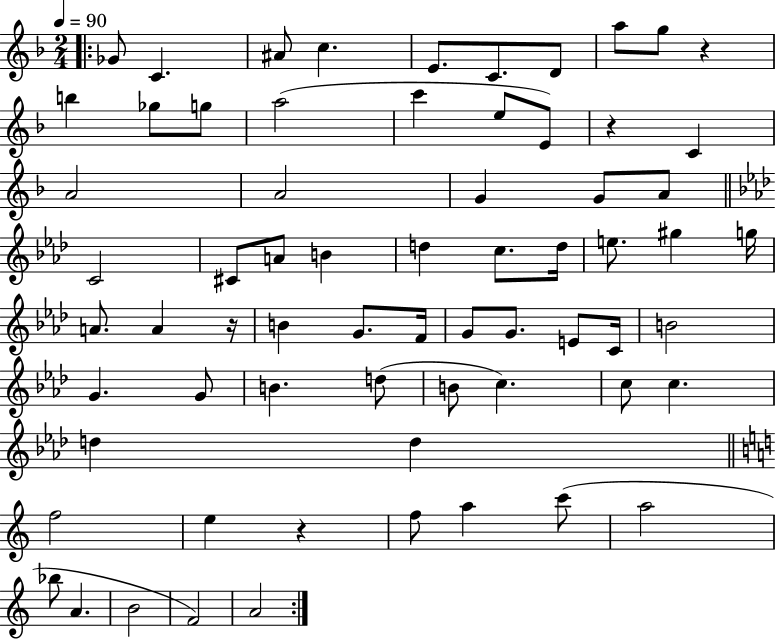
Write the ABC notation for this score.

X:1
T:
M:2/4
L:1/8
Q:1/4=90
K:F
|: _G C3 | ^A c3 | E3/2 C3/2 D | a g z2 |
=b2 _g =g | (a4 | c'2 e E) | z2 C2 |
A4 | A4 | G2 G A ||
K:Ab
C4 | ^C =A =B2 | =d2 c3/2 =d/2 | =e3/2 ^g2 =g/2 |
=A3/2 =A2 z/2 | =B2 G3/2 F/2 | G G3/2 =E C/2 | =B4 |
G3 G | =B3 (=d | =B c3) | c c3 |
=d2 =d2 ||
K:C
f4 | e2 z2 | f a2 (c' | a4 |
_b A3 | B4 | F4) | A4 :|